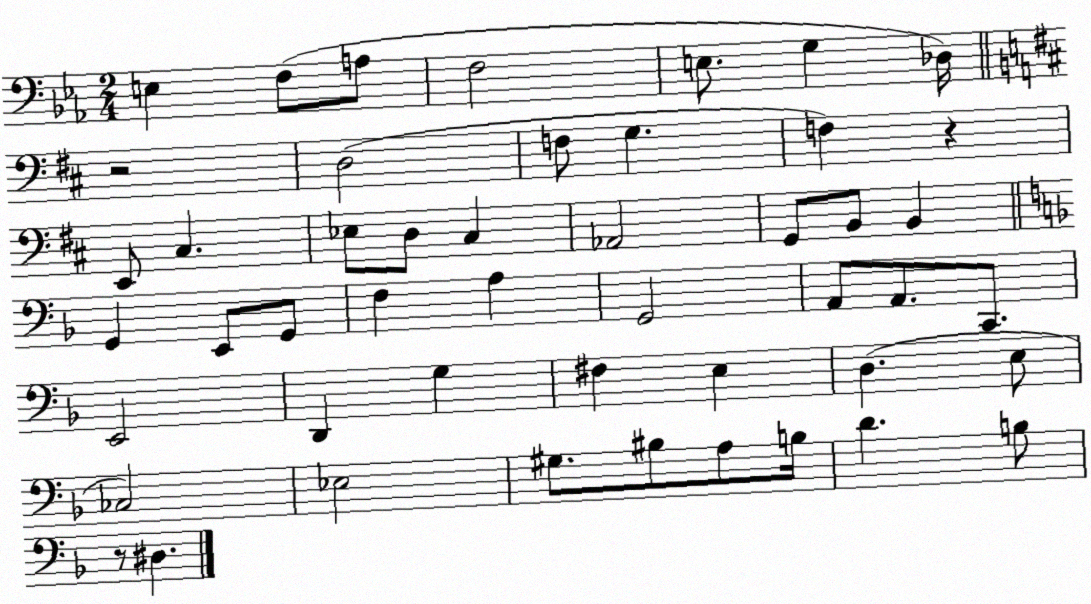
X:1
T:
M:2/4
L:1/8
K:Eb clef=bass
=E,2 (F, =A, | F,4 | =E,3/2 G,2 _D,/2) ||
K:Bm clef=bass
z4 | (D,4 | =F, G,3 | =F,2) z2 |
E,, C,3 | _E, D, C,2 | _A,,4 | G,, B,, B,,2 ||
K:F clef=bass
G,,2 E,, G,, | F,2 A,2 | G,,4 | A,, A,,3/2 C,,3/2 |
E,,4 | D,,2 G,2 | ^F,2 E,2 | (D,3 E, |
_C,4) | _E,4 | ^G,3/2 ^B, A, =B,/2 | D3 =B, |
z ^D,3 |]